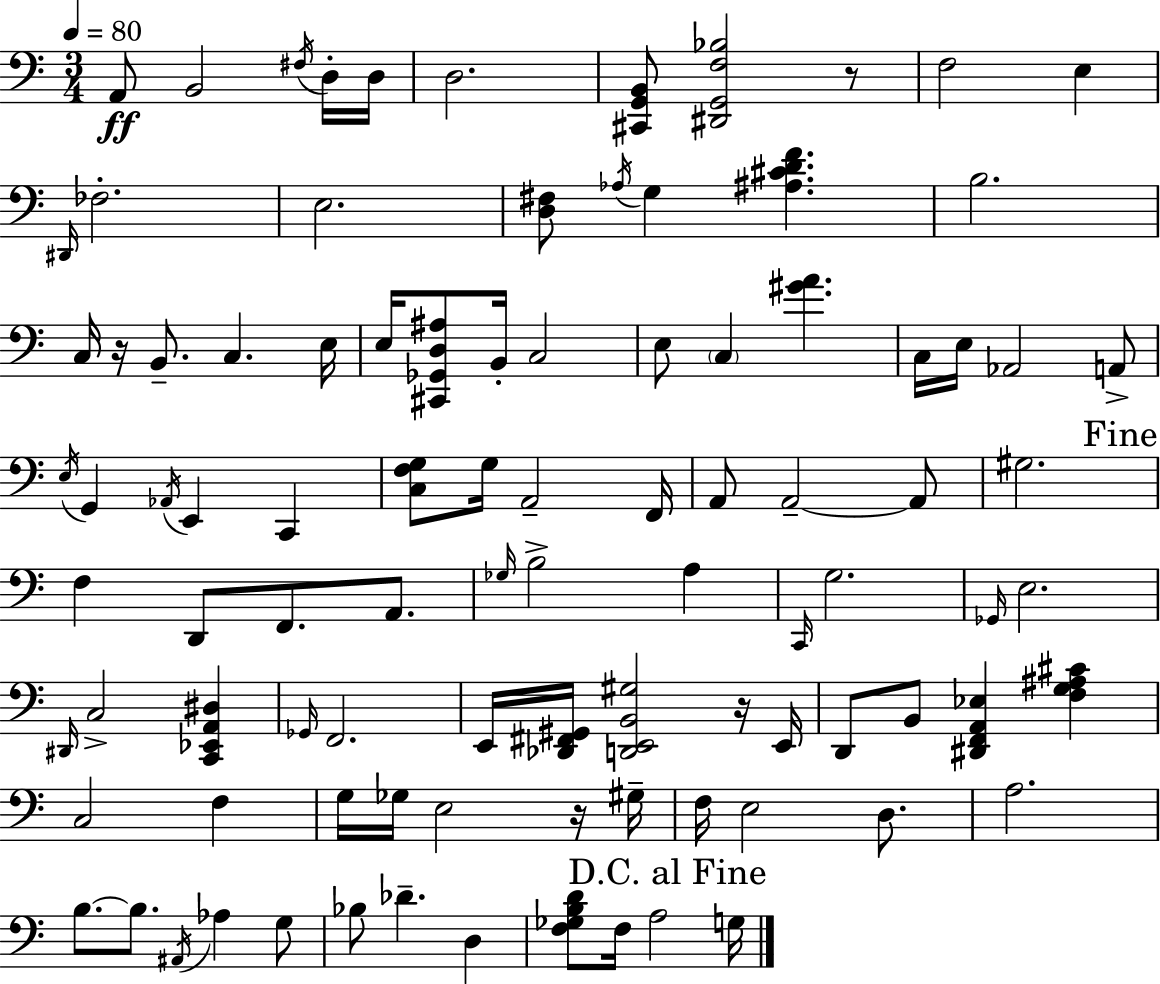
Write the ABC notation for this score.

X:1
T:
M:3/4
L:1/8
Q:1/4=80
K:Am clef=bass
!ff!A,, B,,4 {/^F,/2} .D,/2 D,/2 | D,6 | [^C,,G,,B,,] [^D,,G,,F,_B,]4 z | F,4 E,2 |
{^D,,/2} ._F,6 | E,6 | [D,^F,] {/_A,/2} G,2 [^A,^CD=F]3 | B,6 |
C,/2 z/2 !tenuto!B,,3/2 C,3 E,/2 | E,/2 [^C,,_G,,D,^A,] .B,,/2 =C,4 | E, C,2 [^GA]3 | C,/2 E,/2 _A,,4 !accent!=A,, |
{/E,/2} G,,2 {/_A,,/2} E,,2 C,,2 | [C,F,G,] G,/2 !tenuto!A,,4 F,,/2 | A,, !tenuto!A,,4- A,, | ^G,6 "^Fine"|
F,2 D,, F,,3/2 A,,3/2 | {_G,/2} !accent!B,4 A,2 | {C,,/2} G,6 | {_G,,/2} E,6 |
{^D,,/2} !accent!C,4 [C,,_E,,A,,^D,]2 | {_G,,/2} F,,6 | E,,/2 [_D,,^F,,^G,,]/2 [=D,,E,,B,,^G,]4 z/2 E,,/2 | D,, B,, [^D,,F,,A,,_E,]2 [F,G,^A,^C]2 |
C,4 F,2 | G,/2 _G,/2 E,4 z/2 !tenuto!^G,/2 | F,/2 E,4 D,3/2 | A,6 |
B,3/2- B,3/2 {/^A,,/2} _A,2 G, | _B, !tenuto!_D3 =D,2 | [F,_G,B,D] F,/2 A,4 =G,/2 "^D.C. al Fine"|]